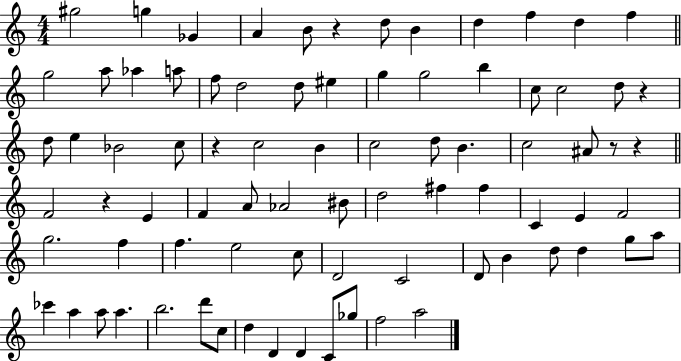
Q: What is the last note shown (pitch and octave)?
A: A5